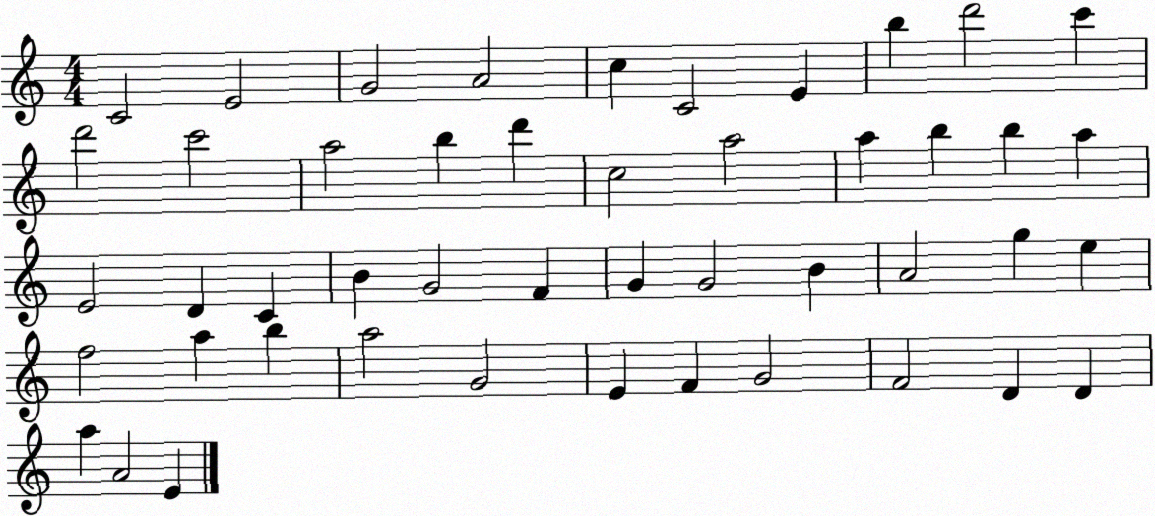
X:1
T:
M:4/4
L:1/8
K:C
C4 E4 | G4 A4 | c2 C4 E2 | b2 d'4 c'2 |
d'4 c'4 | a4 b2 d'2 | c4 a4 | a2 b2 b2 a2 |
E4 D2 C2 | B2 G4 F2 | G2 G4 B2 | A4 g2 e2 |
f4 a2 b2 | a4 G4 | E2 F2 G4 | F4 D2 D2 |
a2 A4 E2 |]